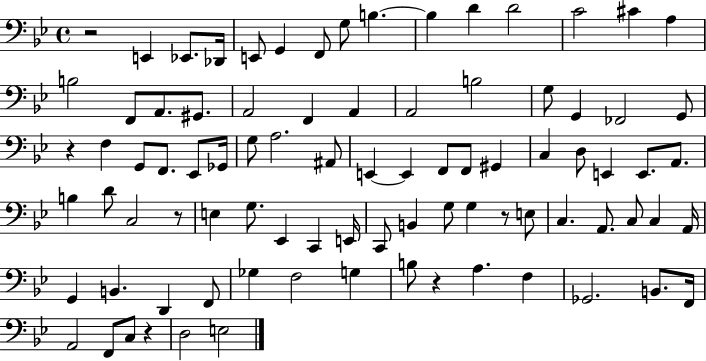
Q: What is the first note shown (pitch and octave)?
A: E2